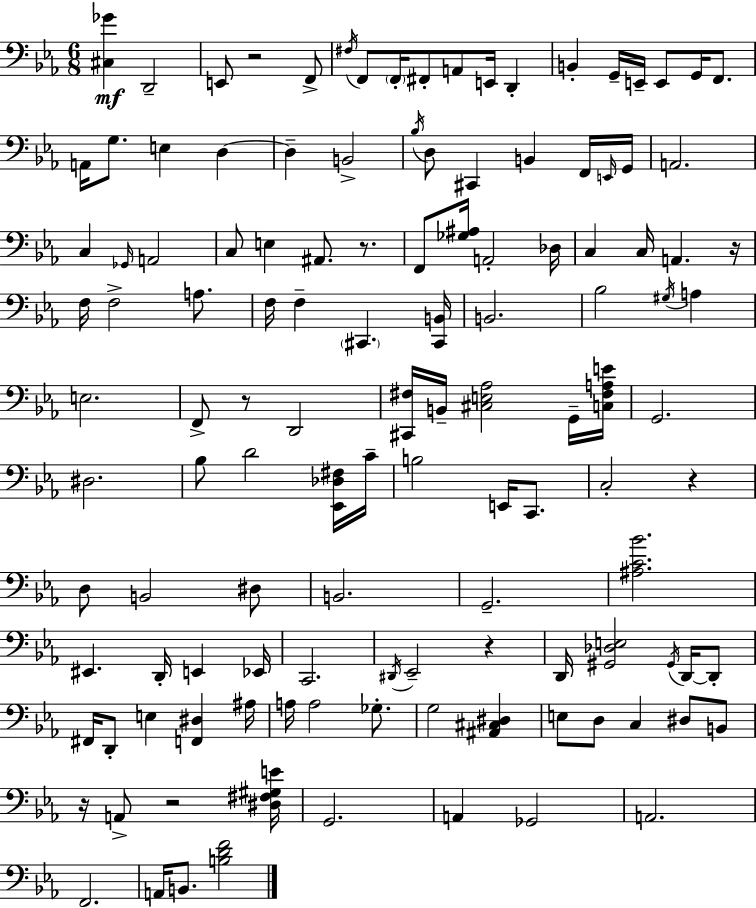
{
  \clef bass
  \numericTimeSignature
  \time 6/8
  \key ees \major
  <cis ges'>4\mf d,2-- | e,8 r2 f,8-> | \acciaccatura { fis16 } f,8 \parenthesize f,16-. fis,8-. a,8 e,16 d,4-. | b,4-. g,16-- e,16-- e,8 g,16 f,8. | \break a,16 g8. e4 d4~ | d4-- b,2-> | \acciaccatura { bes16 } d8 cis,4 b,4 f,16 \grace { e,16 } g,16 | a,2. | \break c4 \grace { ges,16 } a,2 | c8 e4 ais,8. r8. | f,8 <ges ais>16 a,2-. des16 | c4 c16 a,4. r16 | \break f16 f2-> a8. | f16 f4-- \parenthesize cis,4. <cis, b,>16 | b,2. | bes2 \acciaccatura { gis16 } a4 | \break e2. | f,8-> r8 d,2 | <cis, fis>16 b,16-- <cis e aes>2 g,16-- <c fis a e'>16 | g,2. | \break dis2. | bes8 d'2 <ees, des fis>16 c'16-- | b2 e,16 c,8. | c2-. r4 | \break d8 b,2 dis8 | b,2. | g,2.-- | <ais c' bes'>2. | \break eis,4. d,16-. e,4 ees,16 | c,2. | \acciaccatura { dis,16 } ees,2-- r4 | d,16 <gis, des e>2 \acciaccatura { gis,16 } d,16~ d,8-. | \break fis,16 d,8-. e4 <f, dis>4 ais16 | a16 a2 ges8.-. | g2 <ais, cis dis>4 | e8 d8 c4 dis8 b,8 | \break r16 a,8-> r2 <dis fis gis e'>16 | g,2. | a,4 ges,2 | a,2. | \break f,2. | a,16 b,8. <b d' f'>2 | \bar "|."
}